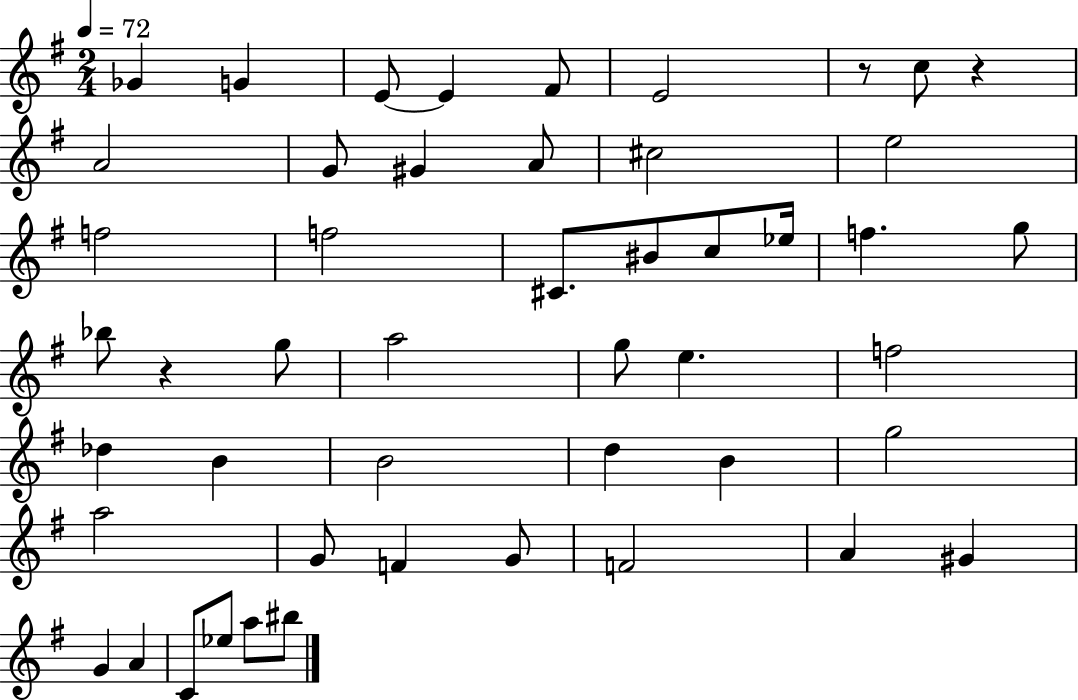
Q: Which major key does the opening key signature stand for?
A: G major